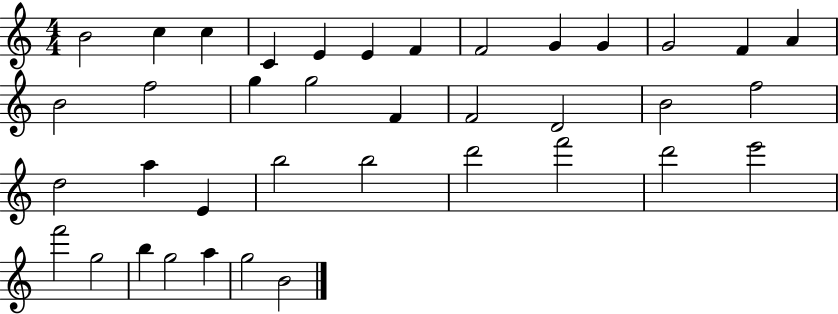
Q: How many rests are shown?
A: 0